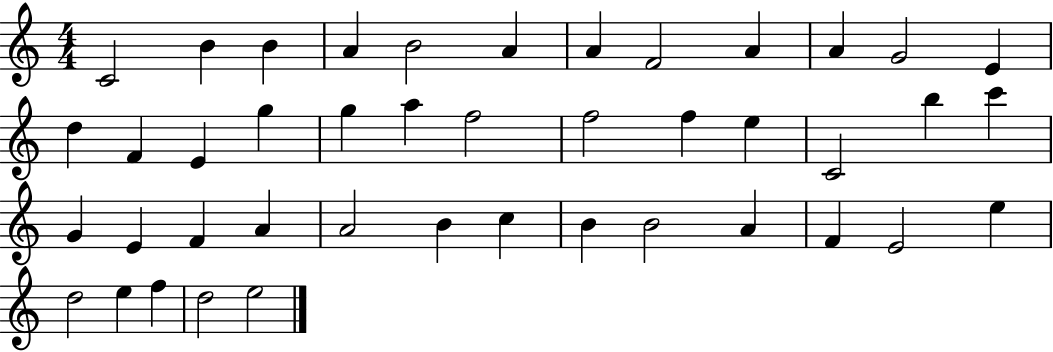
X:1
T:
M:4/4
L:1/8
K:C
C4 B2 B2 | A2 B4 A2 | A2 F4 A2 | A2 G4 E2 |
d2 F2 E2 g2 | g2 a2 f4 | f4 f2 e2 | C4 b2 c'2 |
G2 E2 F2 A2 | A4 B2 c2 | B2 B4 A2 | F2 E4 e2 |
d4 e2 f2 | d4 e4 |]